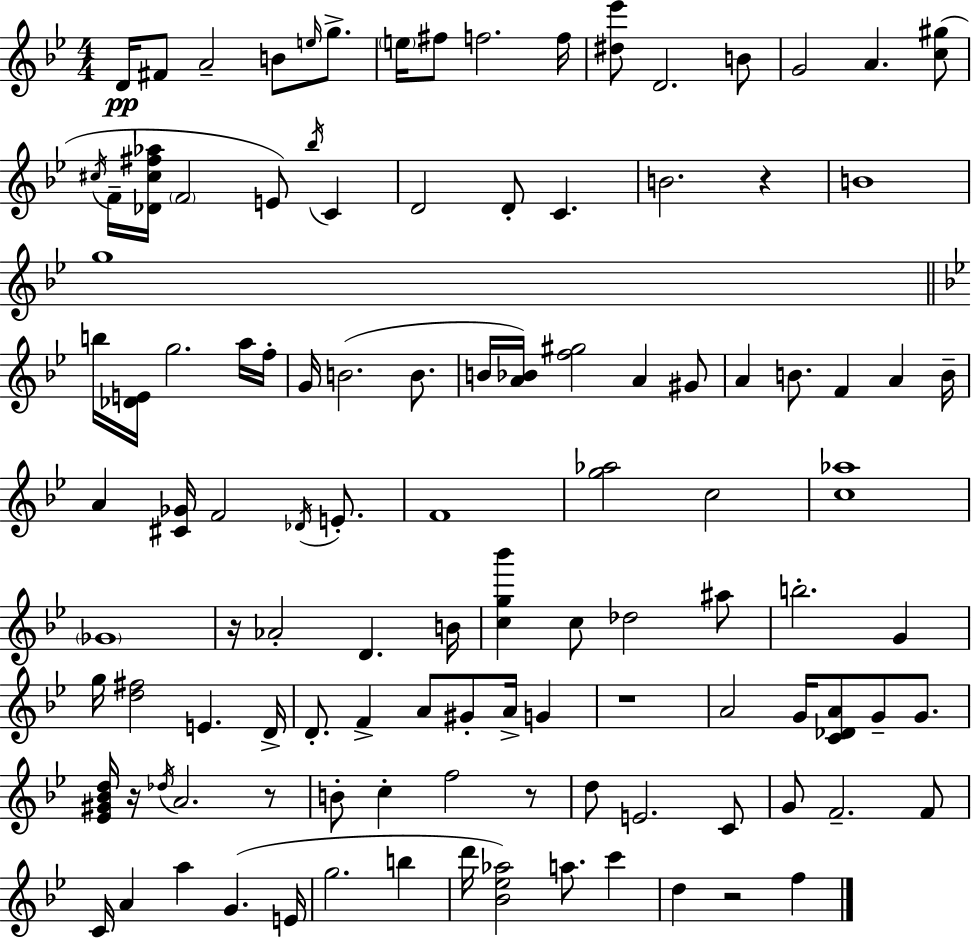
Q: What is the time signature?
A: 4/4